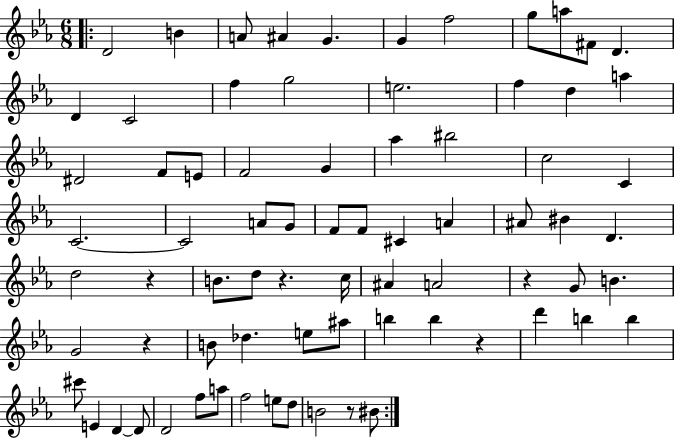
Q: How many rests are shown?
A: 6